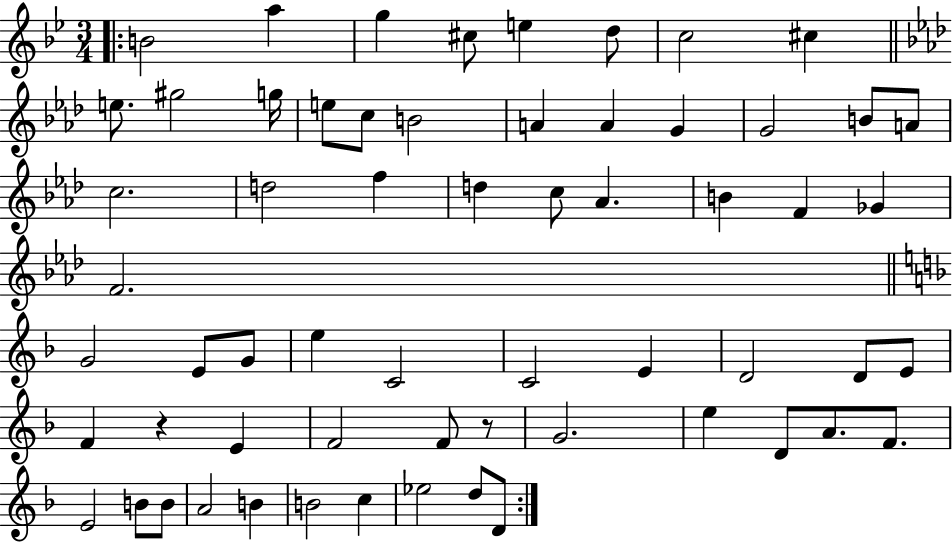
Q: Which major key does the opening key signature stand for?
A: Bb major